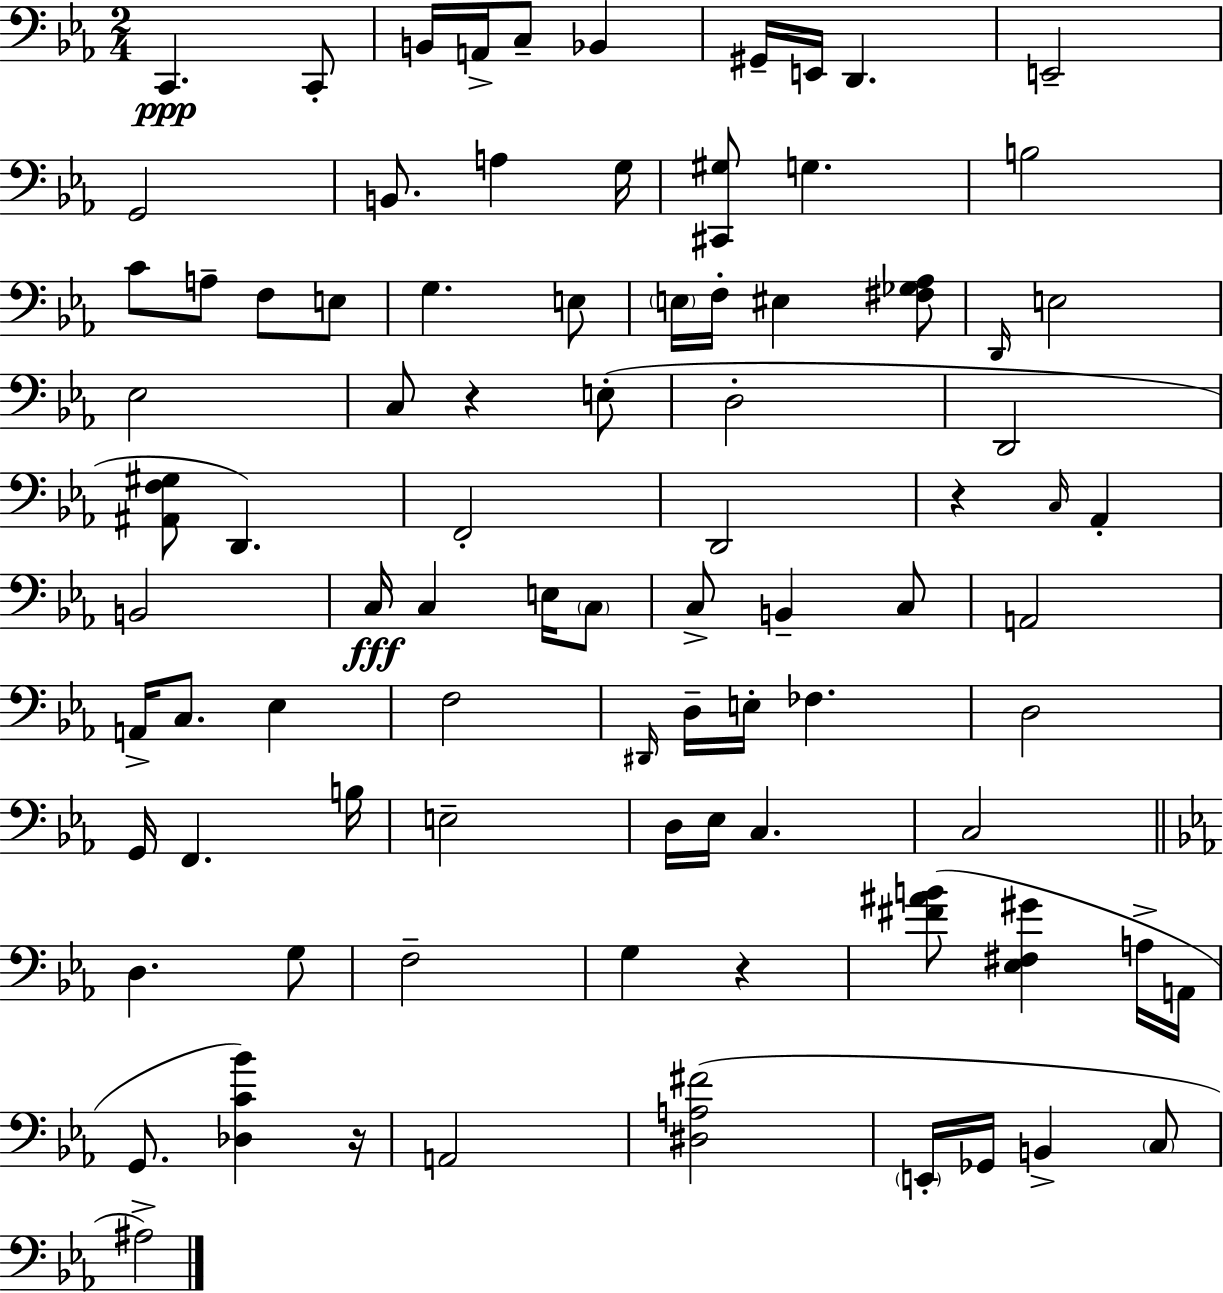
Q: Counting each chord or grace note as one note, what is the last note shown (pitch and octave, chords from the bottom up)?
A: A#3